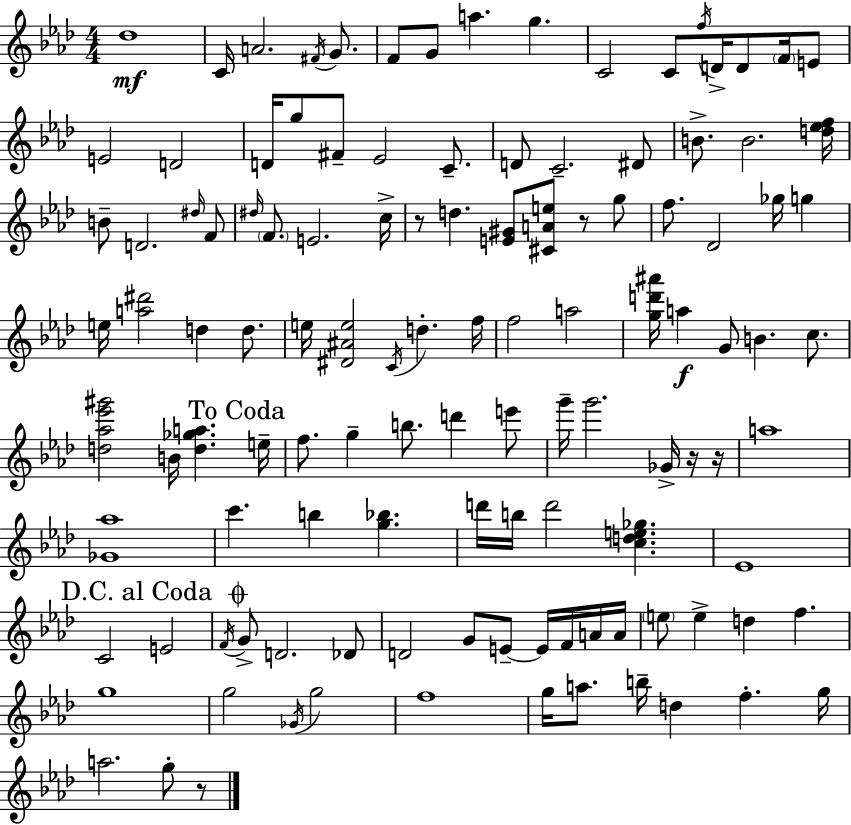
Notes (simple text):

Db5/w C4/s A4/h. {F#4/s} G4/e. F4/e G4/e A5/q. G5/q. C4/h C4/e {F5/s} D4/s D4/e F4/s E4/e E4/h D4/h D4/s G5/e F#4/e Eb4/h C4/e. D4/e C4/h. D#4/e B4/e. B4/h. [D5,Eb5,F5]/s B4/e D4/h. {D#5/s} F4/e {D#5/s} F4/e. E4/h. C5/s R/e D5/q. [E4,G#4]/e [C#4,A4,E5]/e R/e G5/e F5/e. Db4/h Gb5/s G5/q E5/s [A5,D#6]/h D5/q D5/e. E5/s [D#4,A#4,E5]/h {C4/s} D5/q. F5/s F5/h A5/h [G5,D6,A#6]/s A5/q G4/e B4/q. C5/e. [D5,Ab5,Eb6,G#6]/h B4/s [D5,Gb5,A5]/q. E5/s F5/e. G5/q B5/e. D6/q E6/e G6/s G6/h. Gb4/s R/s R/s A5/w [Gb4,Ab5]/w C6/q. B5/q [G5,Bb5]/q. D6/s B5/s D6/h [C5,D5,E5,Gb5]/q. Eb4/w C4/h E4/h {F4/s} G4/e D4/h. Db4/e D4/h G4/e E4/e E4/s F4/s A4/s A4/s E5/e E5/q D5/q F5/q. G5/w G5/h {Gb4/s} G5/h F5/w G5/s A5/e. B5/s D5/q F5/q. G5/s A5/h. G5/e R/e